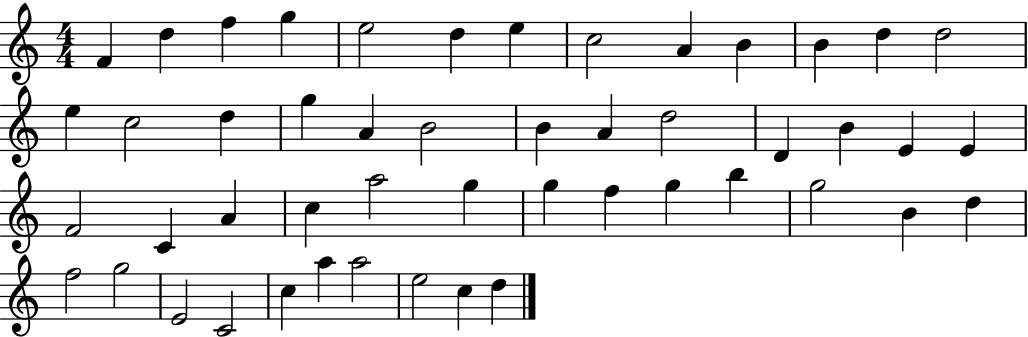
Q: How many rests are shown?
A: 0